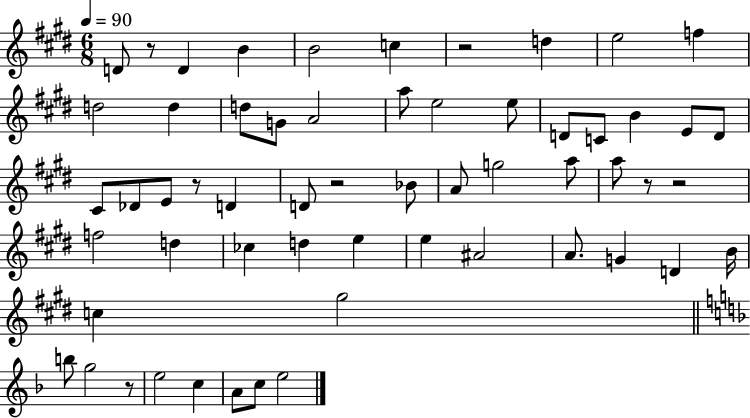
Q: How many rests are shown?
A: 7